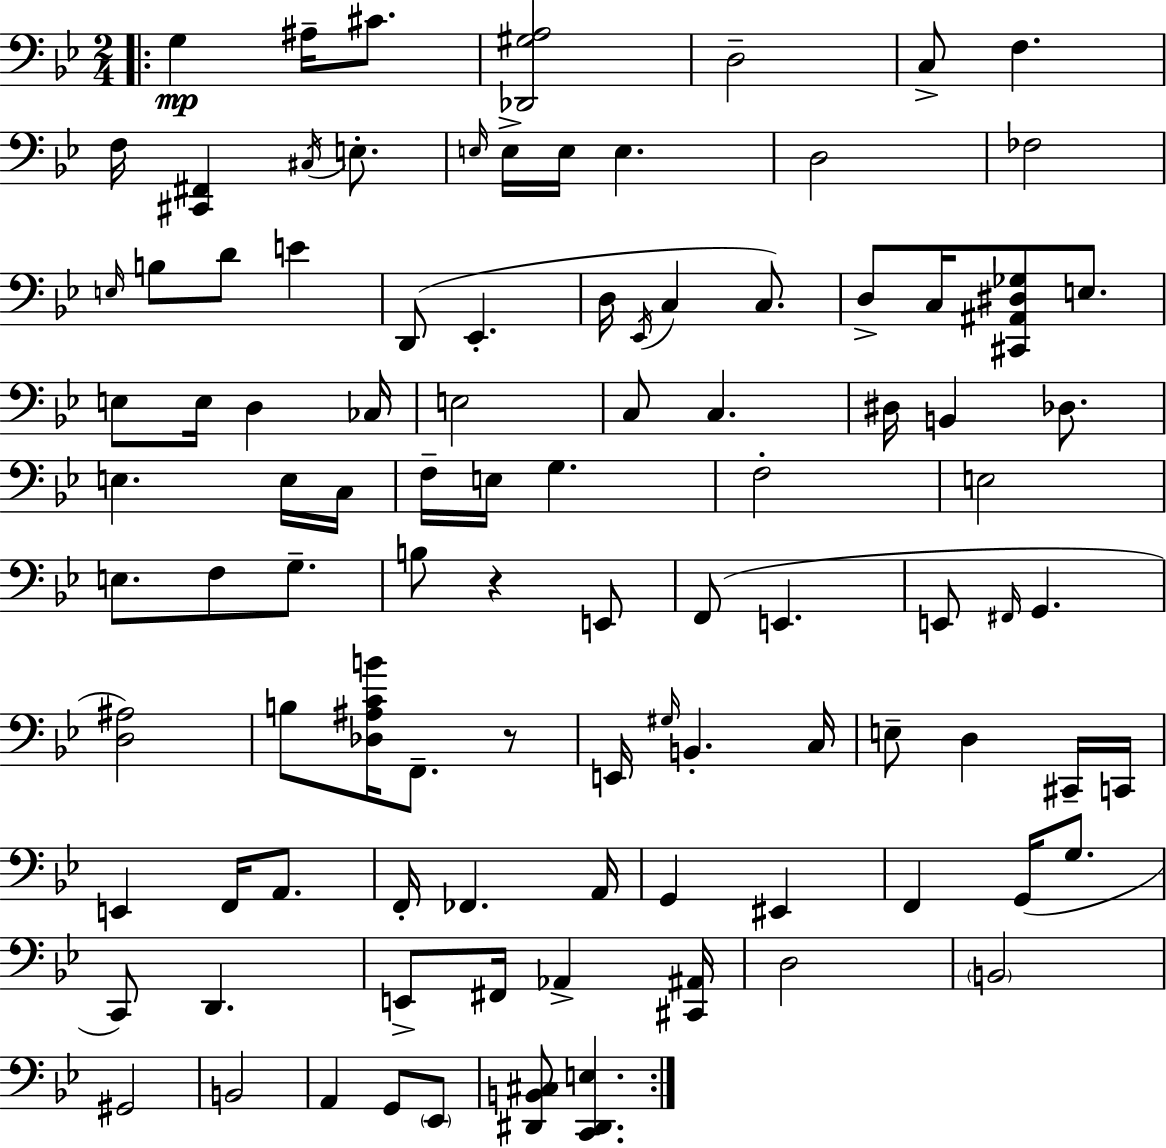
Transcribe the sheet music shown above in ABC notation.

X:1
T:
M:2/4
L:1/8
K:Gm clef=bass
|: !mp!G,2 !tenuto!^A,/2 ^C3/2 | [_D,,^G,A,]4 | !tenuto!D,4 | !accent!C, F,3 |
F,/2 [^C,,^F,,]2 {/^C,/2} .=E,3/2 | {=E,/2} !accent!=E,/2 =E,/2 =E,3 | D,4 | _F,4 |
{=E,/2} =B, D =E2 | (D,, .E,,3 | D,/2 {/E,,/2} C,2 C,3/2) | !accent!D, C,/2 [^C,,^A,,^D,_G,] =E,3/2 |
=E, =E,/2 D,2 _C,/2 | =E,4 | C, C,3 | ^D,/2 =B,,2 _D,3/2 |
=E,3 =E,/2 C,/2 | !tenuto!F,/2 =E,/2 G,3 | .F,4 | =E,4 |
=E,3/2 F, !tenuto!G,3/2 | =B, z2 =E,, | (F,, =E,,3 | =E,, {^F,,/2} G,,3 |
[D,^A,]4) | =B, [_D,^A,C=B]/2 !tenuto!F,,3/2 z | =E,,/2 {^G,/2} .=B,,3 C,/2 | !tenuto!=E, D,2 !tenuto!^C,,/2 =C,,/2 |
=E,,2 F,,/2 A,,3/2 | .F,,/2 _F,,3 A,,/2 | G,,2 ^E,,2 | F,,2 (G,,/2 G,3/2 |
C,,) D,,3 | !accent!=E,, ^F,,/2 !accent!_A,,2 [^C,,^A,,]/2 | D,4 | =B,,4 |
^G,,4 | =B,,4 | A,,2 G,, E,, | [^D,,=B,,^C,] [=C,,^D,,=E,]3 :|